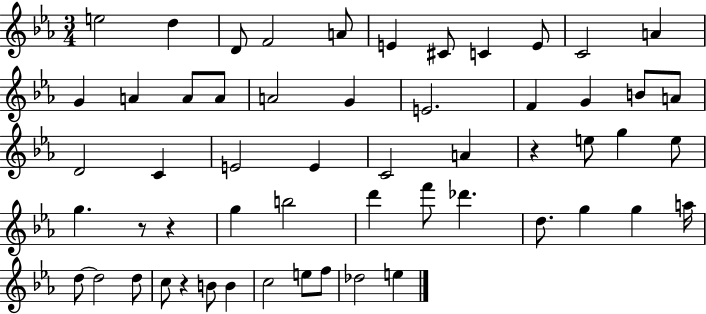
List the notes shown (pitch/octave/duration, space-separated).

E5/h D5/q D4/e F4/h A4/e E4/q C#4/e C4/q E4/e C4/h A4/q G4/q A4/q A4/e A4/e A4/h G4/q E4/h. F4/q G4/q B4/e A4/e D4/h C4/q E4/h E4/q C4/h A4/q R/q E5/e G5/q E5/e G5/q. R/e R/q G5/q B5/h D6/q F6/e Db6/q. D5/e. G5/q G5/q A5/s D5/e D5/h D5/e C5/e R/q B4/e B4/q C5/h E5/e F5/e Db5/h E5/q